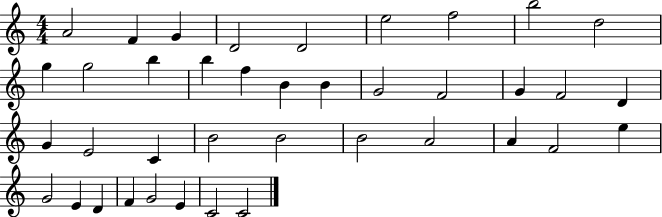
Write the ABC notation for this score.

X:1
T:
M:4/4
L:1/8
K:C
A4 F2 G2 | D4 D4 | e4 f4 | b4 d4 |
g2 g4 b2 | b2 f2 B2 B2 | G4 F4 | G2 F4 D2 |
G2 E4 C2 | B4 B4 | B4 A4 | A2 F4 e2 |
G4 E2 D2 | F2 G4 E2 | C4 C4 |]